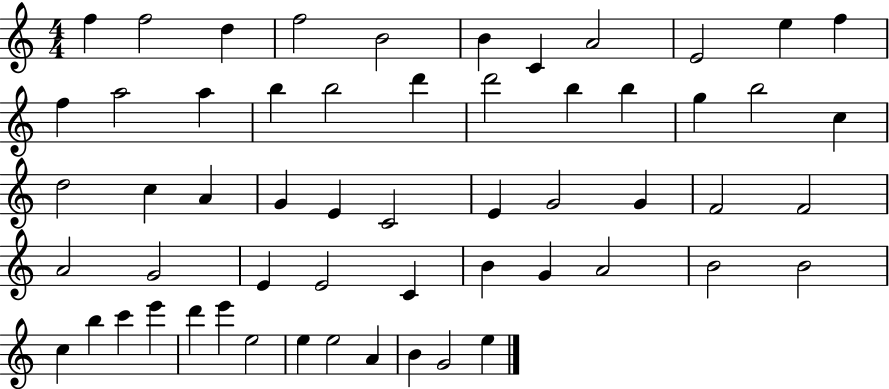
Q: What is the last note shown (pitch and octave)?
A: E5